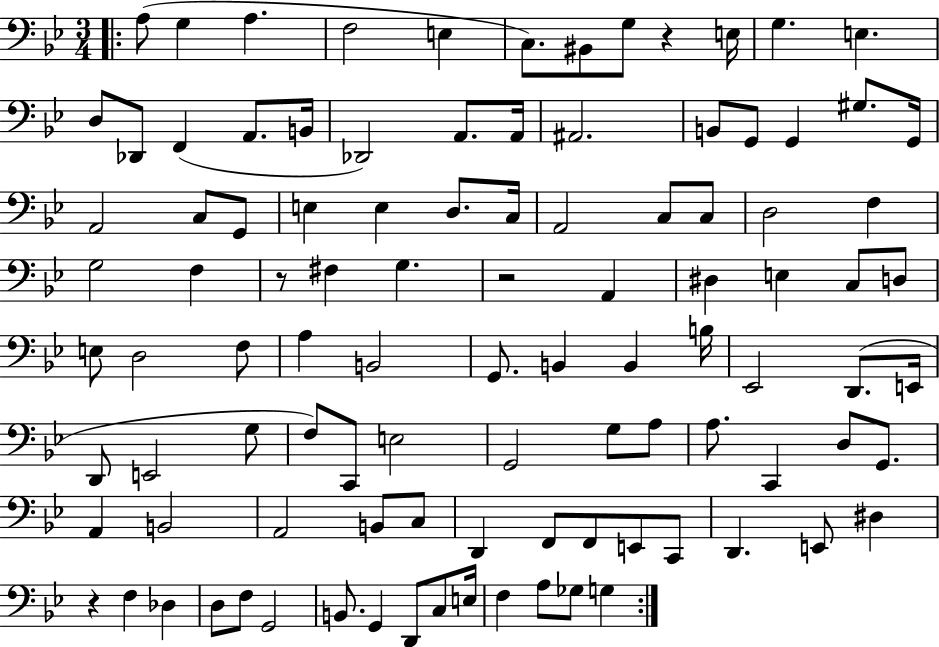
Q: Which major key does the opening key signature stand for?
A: Bb major